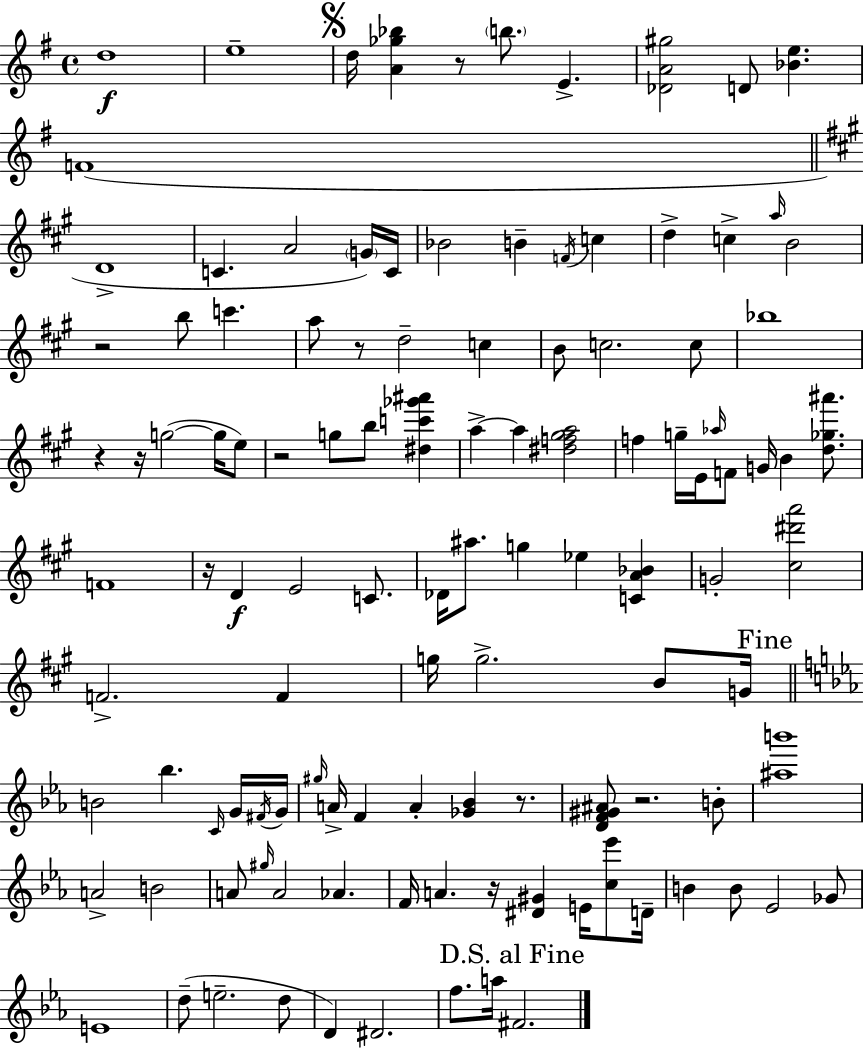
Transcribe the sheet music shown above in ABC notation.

X:1
T:
M:C
L:1/8
K:G
!f!d8 | !tenuto!e8 !segno!| d/2 [A_g_b]2 z =b3/2 !accent!E3 | [_DA^g]4 =D [_Be]3 |
(=F8 ||
K:A
!accent!D8 | =C3 A4 =G/2) =C/2 | _B4 !tenuto!=B2 {/=F/2} =c2 | !accent!d2 !accent!=c2 {a/2} B4 |
z4 b =c'3 | a z !tenuto!d4 =c2 | B =c6 =c | _b8 |
z2 z/2 (=g4- =g/2 e) | z4 =g b [^d=c'_g'^a']2 | !accent!a2- a2 [^d=fga]4 | =f2 !tenuto!=g/2 E/2 {_a/2} =F =G/2 B2 [d_g^a']3/2 |
=F8 | z/2 !f!D2 E4 =C3/2 | _D/2 ^a3/2 =g2 _e2 [=C=A_B]2 | .=G4 [c^d'a']4 |
!accent!=F6 =F2 | =g/2 !accent!=g6 B =G/2 "^Fine"||
K:Cm
=B4 _b3 {C/2} G/2 {/^F/2} G/2 | {^g/2} !accent!=A/2 F2 .=A2 [_GB]2 z3/2 | [DF^G^A] z6 .=B | [^a=b']8 |
!accent!=A4 =B4 | =A {^g/2} =A4 _A3 | F/2 =A3 z/2 [^D^G]2 =E/2 [c_e'] !tenuto!=D/2 | =B2 =B E4 _G |
=E8 | (!tenuto!d !tenuto!=e6 d | D2) ^D6 | f3/2 =a/2 ^F6 "^D.S. al Fine"|]